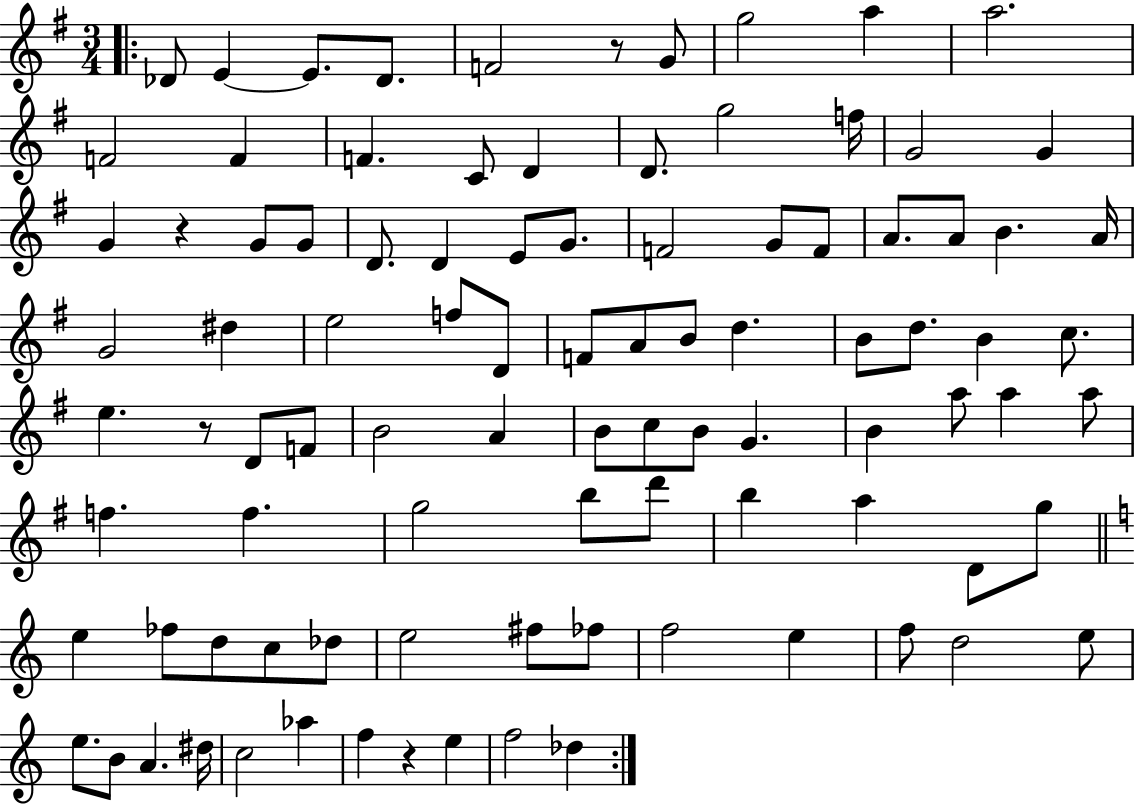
Db4/e E4/q E4/e. Db4/e. F4/h R/e G4/e G5/h A5/q A5/h. F4/h F4/q F4/q. C4/e D4/q D4/e. G5/h F5/s G4/h G4/q G4/q R/q G4/e G4/e D4/e. D4/q E4/e G4/e. F4/h G4/e F4/e A4/e. A4/e B4/q. A4/s G4/h D#5/q E5/h F5/e D4/e F4/e A4/e B4/e D5/q. B4/e D5/e. B4/q C5/e. E5/q. R/e D4/e F4/e B4/h A4/q B4/e C5/e B4/e G4/q. B4/q A5/e A5/q A5/e F5/q. F5/q. G5/h B5/e D6/e B5/q A5/q D4/e G5/e E5/q Fb5/e D5/e C5/e Db5/e E5/h F#5/e Fb5/e F5/h E5/q F5/e D5/h E5/e E5/e. B4/e A4/q. D#5/s C5/h Ab5/q F5/q R/q E5/q F5/h Db5/q